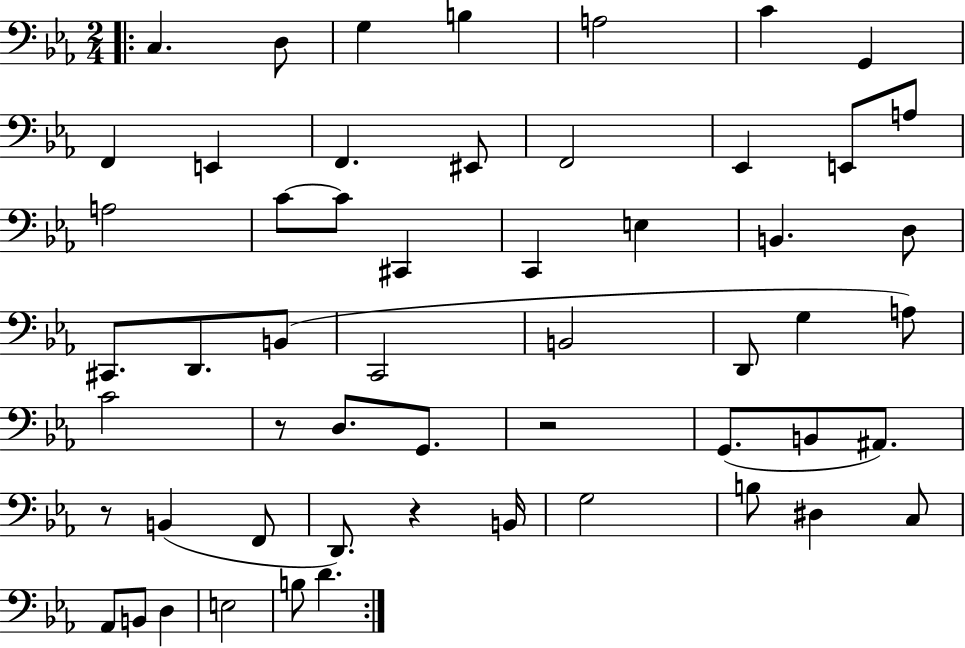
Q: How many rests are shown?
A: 4